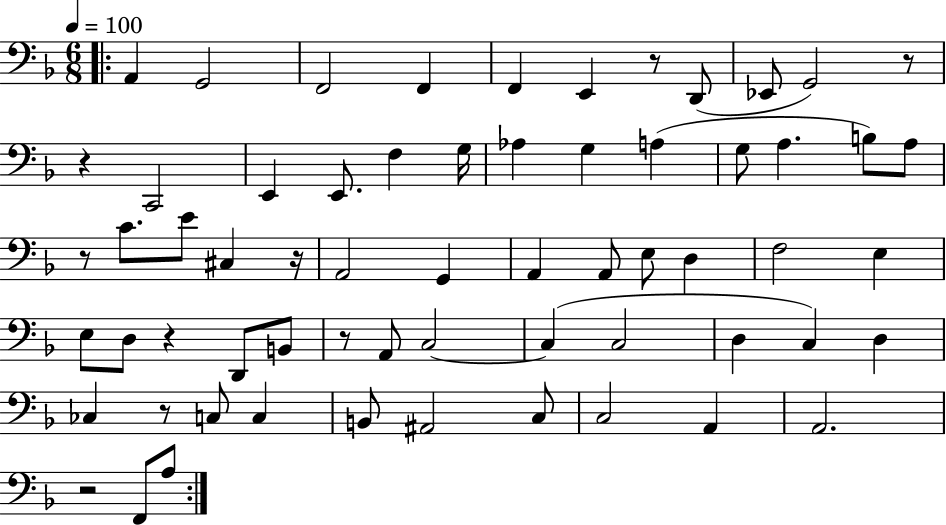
A2/q G2/h F2/h F2/q F2/q E2/q R/e D2/e Eb2/e G2/h R/e R/q C2/h E2/q E2/e. F3/q G3/s Ab3/q G3/q A3/q G3/e A3/q. B3/e A3/e R/e C4/e. E4/e C#3/q R/s A2/h G2/q A2/q A2/e E3/e D3/q F3/h E3/q E3/e D3/e R/q D2/e B2/e R/e A2/e C3/h C3/q C3/h D3/q C3/q D3/q Cb3/q R/e C3/e C3/q B2/e A#2/h C3/e C3/h A2/q A2/h. R/h F2/e A3/e